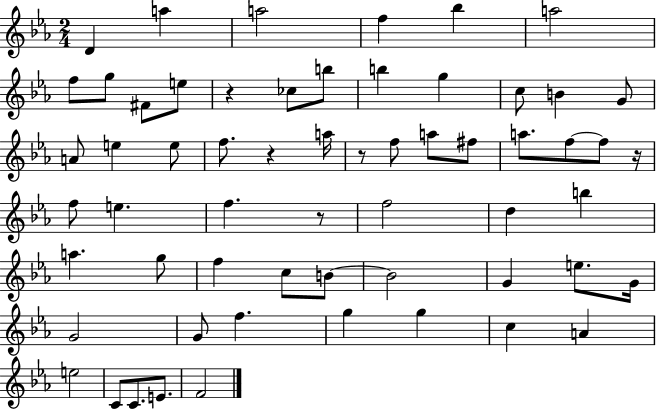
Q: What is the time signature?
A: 2/4